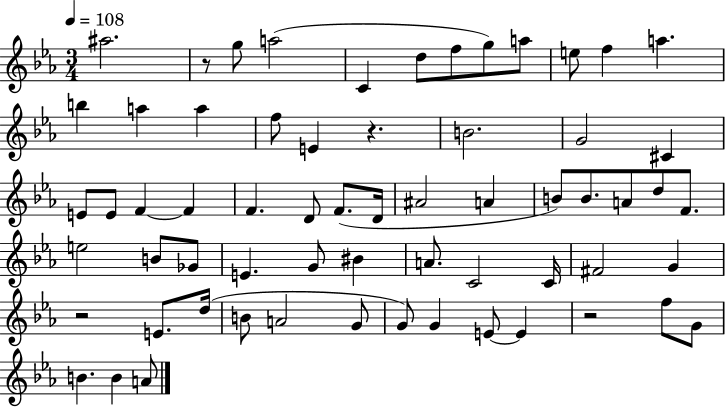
X:1
T:
M:3/4
L:1/8
Q:1/4=108
K:Eb
^a6 | z g (=a4 | C2 d f g) =a | =e f2 =a3 |
=b2 =a2 =a2 | f =E2 z3 | =B6 | G4 ^C2 |
=E =E F2- F2 | F3 D (F3/2 D/2 | ^A4 =A2 | =B) =B3/2 =A d F3/2 |
=e4 =B _G | =E3 G ^B2 | =A3/2 C4 C/2 | ^F4 G2 |
z4 =E3/2 (d/2 | =B =A4 G | G) G2 =E- =E2 | z4 f G |
=B3 =B2 =A |]